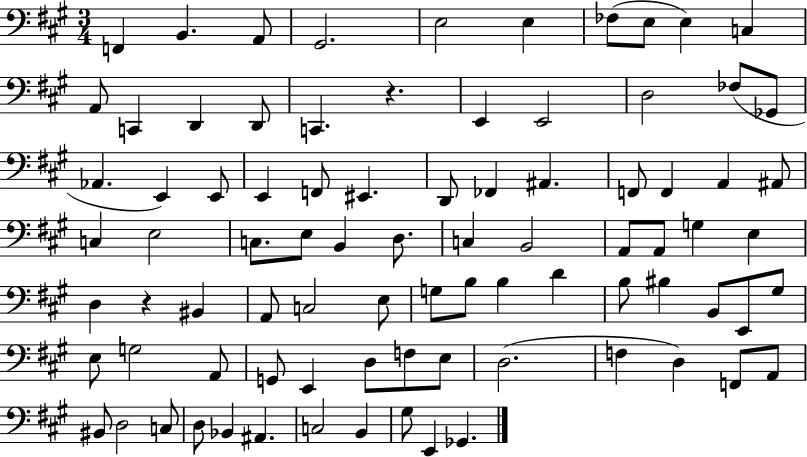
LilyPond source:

{
  \clef bass
  \numericTimeSignature
  \time 3/4
  \key a \major
  f,4 b,4. a,8 | gis,2. | e2 e4 | fes8( e8 e4) c4 | \break a,8 c,4 d,4 d,8 | c,4. r4. | e,4 e,2 | d2 fes8( ges,8 | \break aes,4. e,4) e,8 | e,4 f,8 eis,4. | d,8 fes,4 ais,4. | f,8 f,4 a,4 ais,8 | \break c4 e2 | c8. e8 b,4 d8. | c4 b,2 | a,8 a,8 g4 e4 | \break d4 r4 bis,4 | a,8 c2 e8 | g8 b8 b4 d'4 | b8 bis4 b,8 e,8 gis8 | \break e8 g2 a,8 | g,8 e,4 d8 f8 e8 | d2.( | f4 d4) f,8 a,8 | \break bis,8 d2 c8 | d8 bes,4 ais,4. | c2 b,4 | gis8 e,4 ges,4. | \break \bar "|."
}